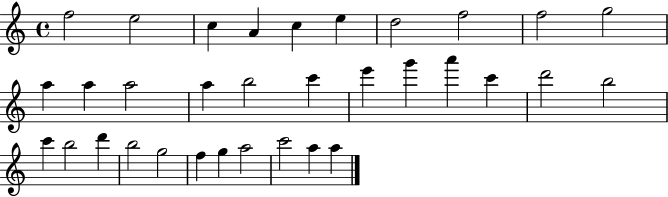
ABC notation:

X:1
T:
M:C
L:1/8
K:C
f4 e4 | c2 A2 c2 e2 | d4 f4 | f4 g4 |
a2 a2 a4 | a2 b4 c'2 | e'2 g'2 a'2 c'2 | d'4 b4 |
c'2 b4 d'2 | b4 g4 | f2 g2 a4 | c'4 a2 a2 |]